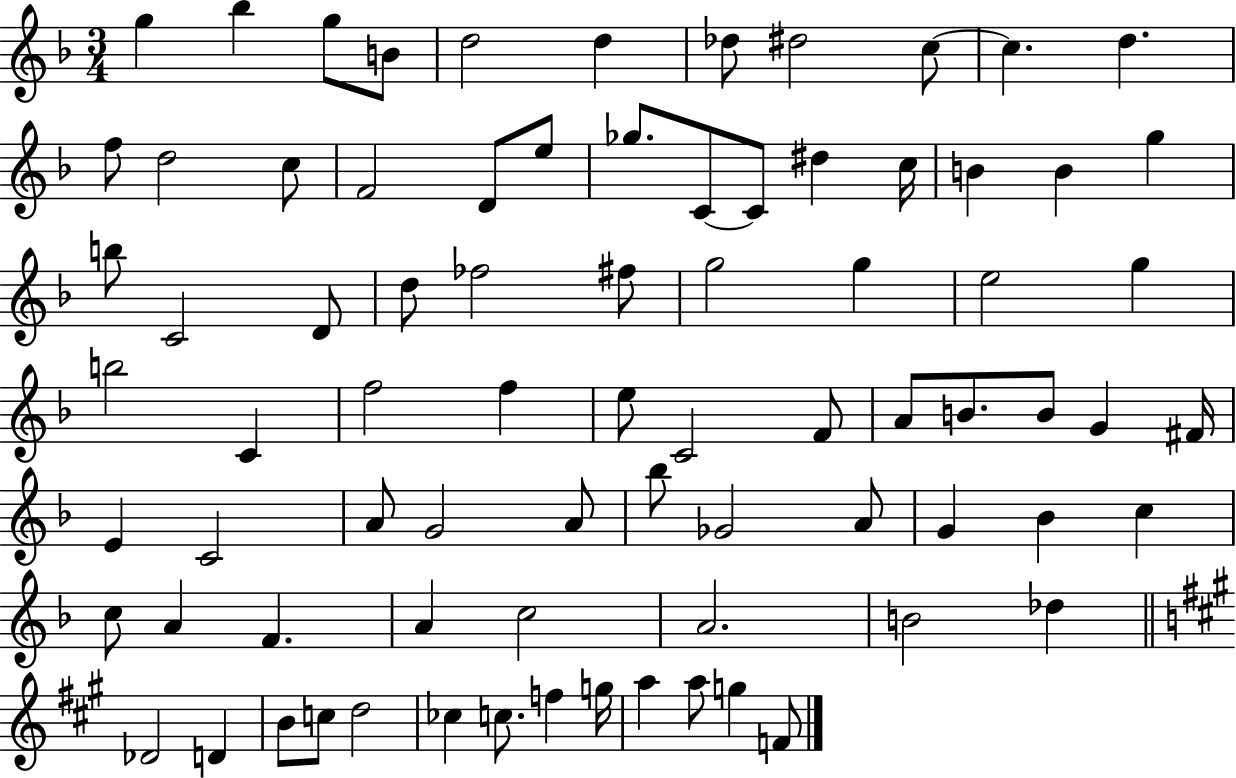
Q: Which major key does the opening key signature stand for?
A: F major